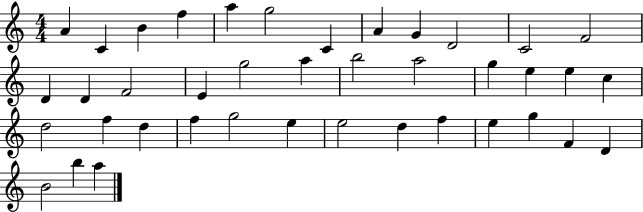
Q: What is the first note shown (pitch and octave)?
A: A4